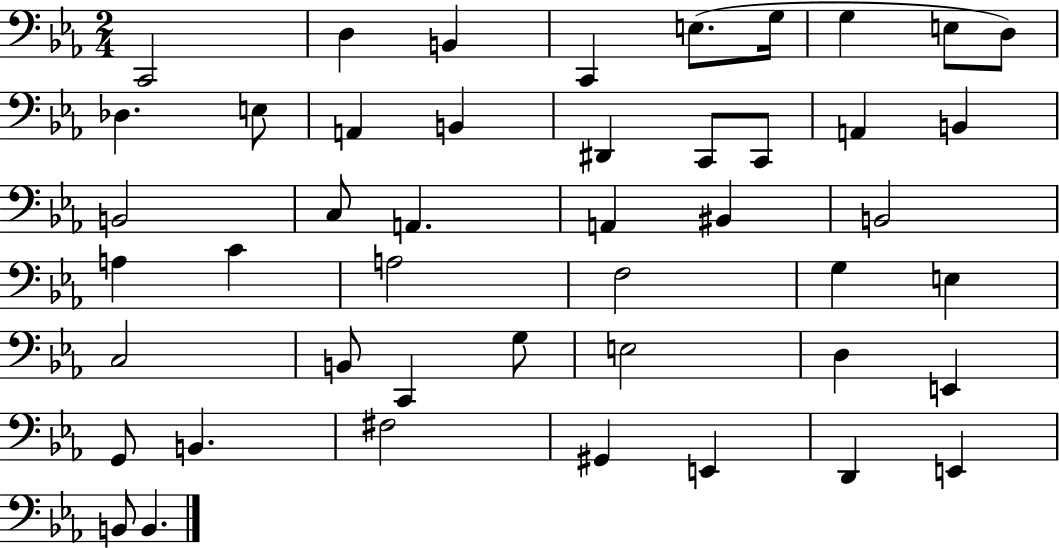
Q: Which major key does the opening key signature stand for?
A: Eb major